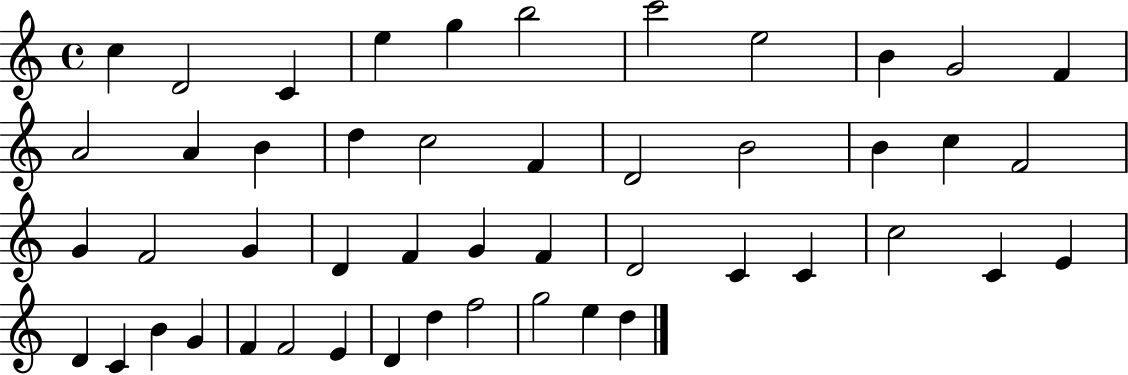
C5/q D4/h C4/q E5/q G5/q B5/h C6/h E5/h B4/q G4/h F4/q A4/h A4/q B4/q D5/q C5/h F4/q D4/h B4/h B4/q C5/q F4/h G4/q F4/h G4/q D4/q F4/q G4/q F4/q D4/h C4/q C4/q C5/h C4/q E4/q D4/q C4/q B4/q G4/q F4/q F4/h E4/q D4/q D5/q F5/h G5/h E5/q D5/q